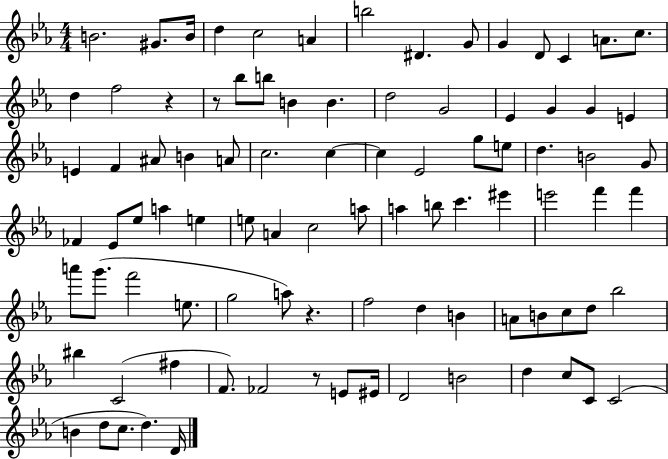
X:1
T:
M:4/4
L:1/8
K:Eb
=B6 ^G3/2 =B/2 | d2 c4 =A2 | =b4 ^D3 G | G2 D C2 =A3/2 c3/2 |
d2 f4 z2 | z b =b =B2 =B3 | d4 G4 | E2 G2 G2 =E2 |
=E2 F2 ^A =B2 =A | c6 c2- | c2 E4 g =e | d3 =B4 G |
_F2 E e =a2 =e2 | =e =A2 c4 =a | =a2 =b c'3 ^e'2 | =e'4 f'2 f'2 |
=a' (g'3/2 f'4 =e3/2 | g4 =a) z3 | f4 d2 =B2 | =A =B c d _b4 |
^b2 (C4 ^f2 | F3/2) _F4 z =E ^E/2 | D4 =B4 | d2 c C (C4 |
=B2 d c3/2 d3) D/2 |]